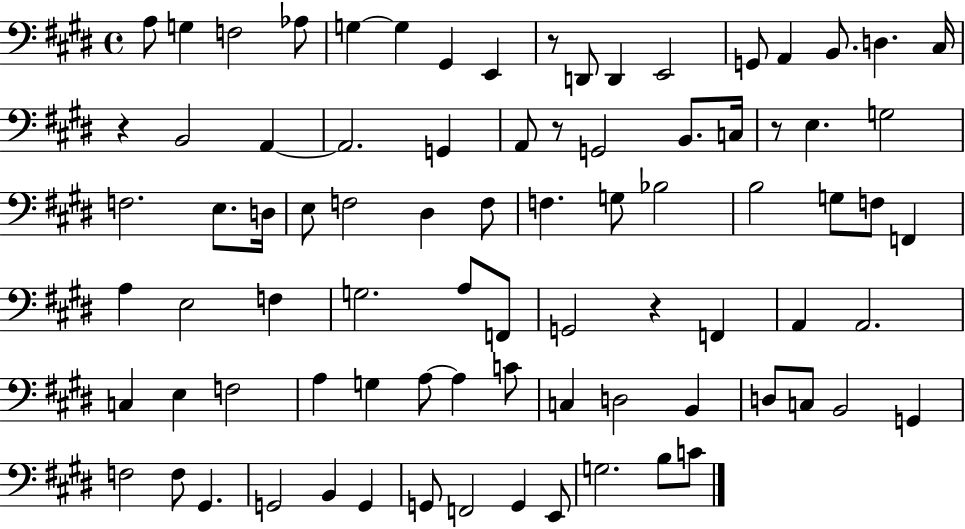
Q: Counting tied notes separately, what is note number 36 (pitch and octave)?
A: Bb3